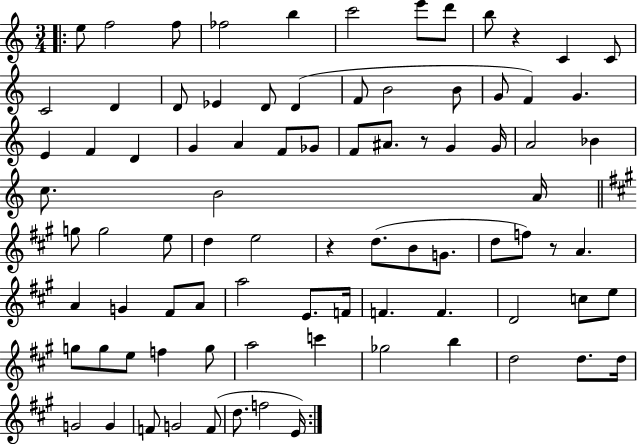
E5/e F5/h F5/e Fb5/h B5/q C6/h E6/e D6/e B5/e R/q C4/q C4/e C4/h D4/q D4/e Eb4/q D4/e D4/q F4/e B4/h B4/e G4/e F4/q G4/q. E4/q F4/q D4/q G4/q A4/q F4/e Gb4/e F4/e A#4/e. R/e G4/q G4/s A4/h Bb4/q C5/e. B4/h A4/s G5/e G5/h E5/e D5/q E5/h R/q D5/e. B4/e G4/e. D5/e F5/e R/e A4/q. A4/q G4/q F#4/e A4/e A5/h E4/e. F4/s F4/q. F4/q. D4/h C5/e E5/e G5/e G5/e E5/e F5/q G5/e A5/h C6/q Gb5/h B5/q D5/h D5/e. D5/s G4/h G4/q F4/e G4/h F4/e D5/e. F5/h E4/s